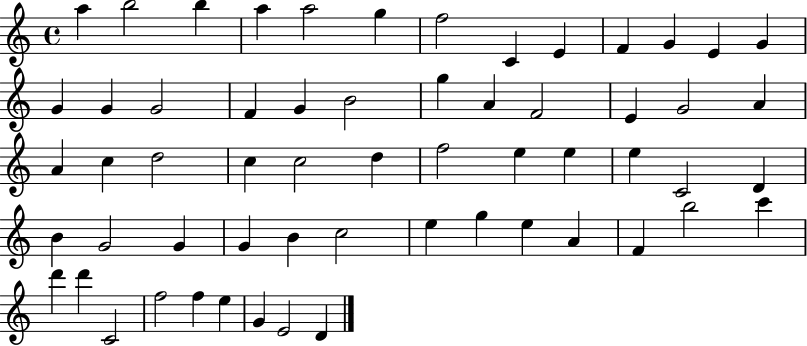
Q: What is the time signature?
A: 4/4